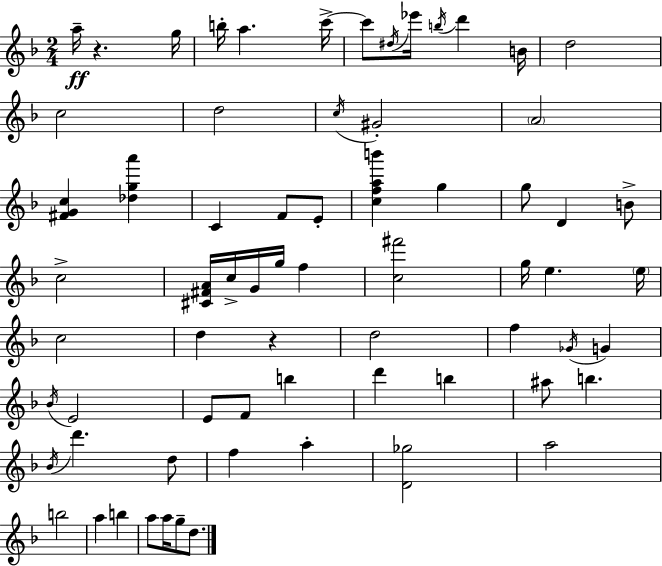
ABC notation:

X:1
T:
M:2/4
L:1/8
K:Dm
!ff!!tenuto!a/2 z3 g/2 | .=b/2 a3 !accent!c'/2- | c' {/^d/2} _e'/2 {/=b/2} =d'2 =B/2 | d4 |
c4 | d4 | {/c/2} .^G4 | A4 |
[^FGc]2 [_dga']2 | C2 F .E | [cfa=b']2 g2 | g D2 !accent!=B |
!accent!c4 | [^C^FA]/2 !accent!=c/2 G/2 g/2 =f2 | [c^f']4 | g/2 e3 e/2 |
c4 | d2 z2 | d4 | f2 {/_G/2} =G2 |
{/B/2} E4 | E F =b2 | d'2 =b2 | ^a =b3 |
{/B/2} d'3 d | f2 .a2 | [D_g]4 | a4 |
=b4 | a2 =b2 | a a/2 !tenuto!g d3/2 |]